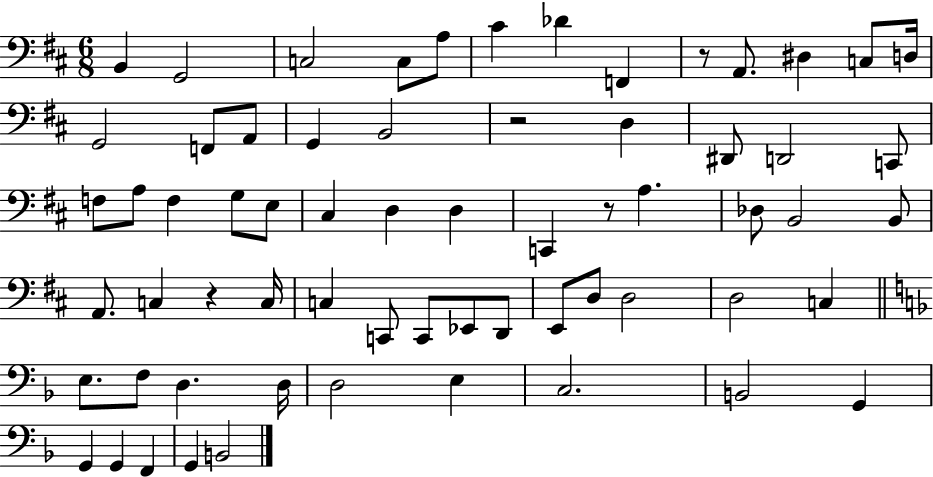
X:1
T:
M:6/8
L:1/8
K:D clef=bass
B,,2 G,,4 | =C,4 =C, A, | C2 _D2 =F,,2 | z A,,3/2 ^D,2 =C, =D,/2 |
G,,4 =F,, A,, | G,,2 B,,4 | z4 D,2 | ^D,, =D,,4 =C,, |
=F, A, =F,2 G, E, | C,2 D,2 D,2 | =C,,2 z A,3 | _D, B,,4 B,, |
A,,3/2 =C,2 z2 =C,/2 | =C,2 =C,, =C,, _E,, D,, | E,, D, D,4 | D,4 =C,2 ||
K:F clef=bass
E,3/2 F, D,3 D,/2 | D,4 E,2 | C,6 | =B,,4 G,,2 |
G,,2 G,,2 F,,2 | G,,2 =B,,4 |]